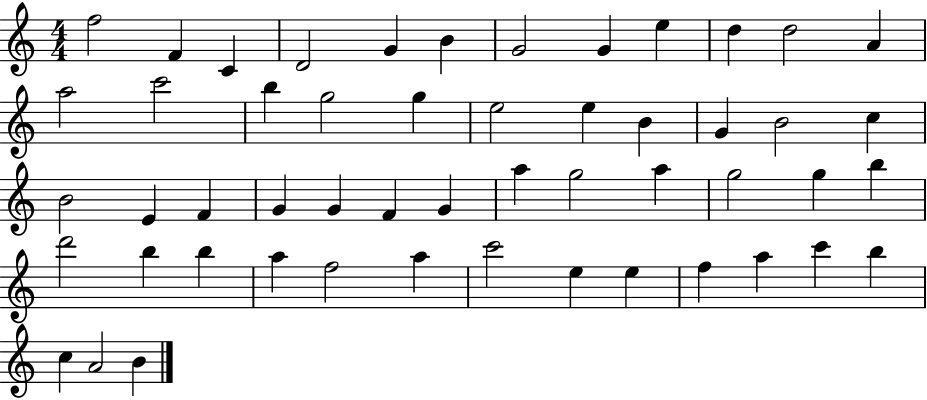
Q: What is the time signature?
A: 4/4